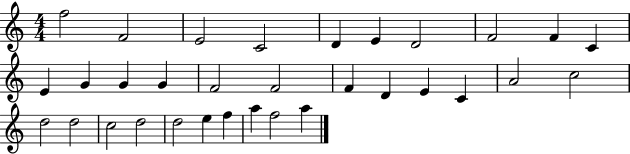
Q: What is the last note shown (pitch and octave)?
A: A5